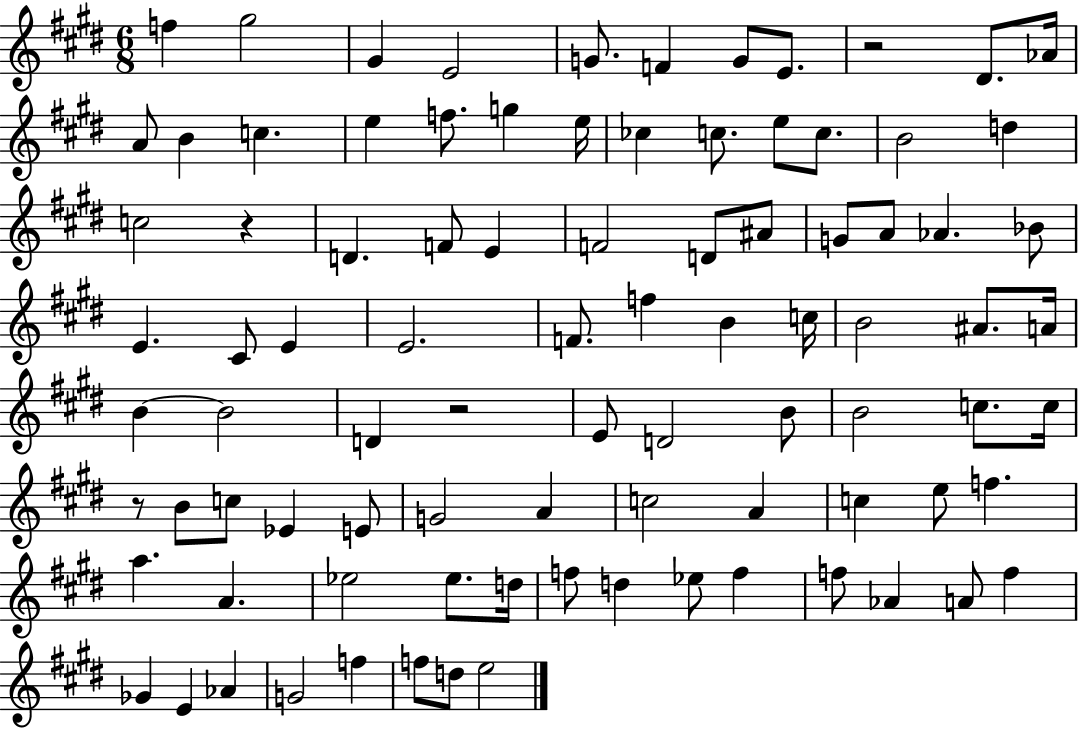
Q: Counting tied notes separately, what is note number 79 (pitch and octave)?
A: Gb4